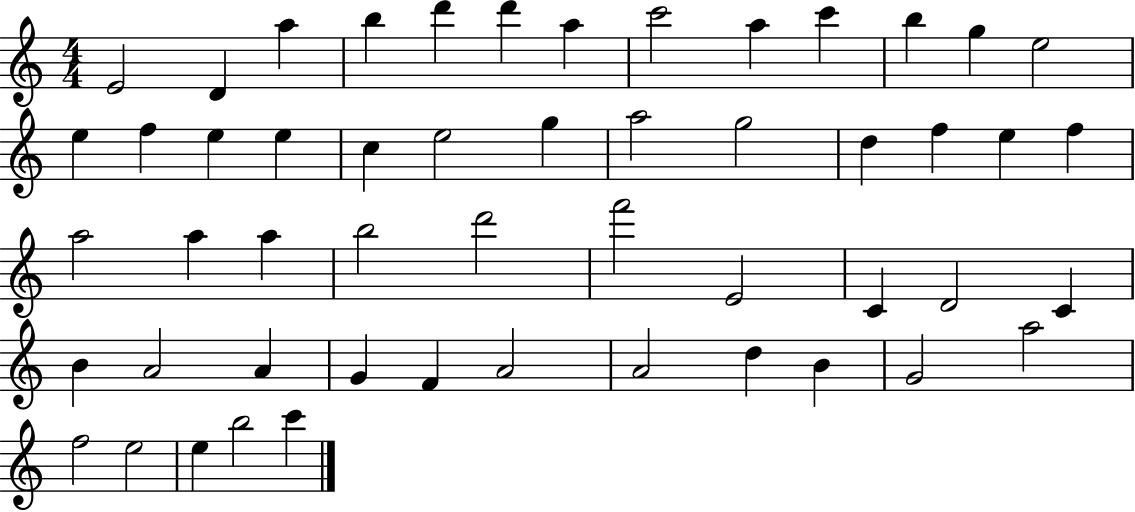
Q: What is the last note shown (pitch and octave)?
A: C6